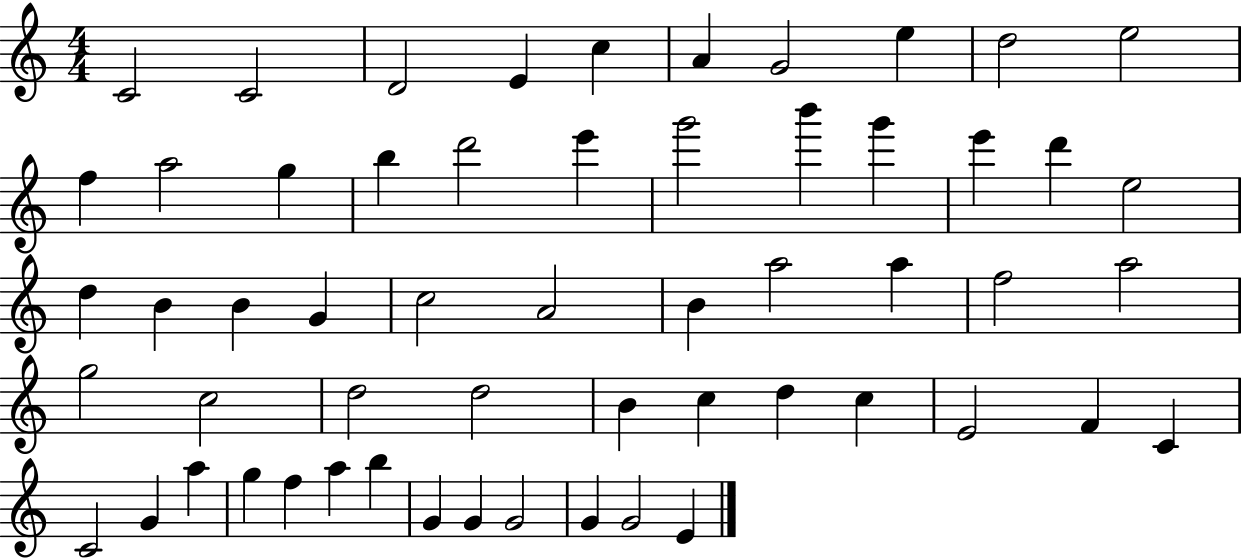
C4/h C4/h D4/h E4/q C5/q A4/q G4/h E5/q D5/h E5/h F5/q A5/h G5/q B5/q D6/h E6/q G6/h B6/q G6/q E6/q D6/q E5/h D5/q B4/q B4/q G4/q C5/h A4/h B4/q A5/h A5/q F5/h A5/h G5/h C5/h D5/h D5/h B4/q C5/q D5/q C5/q E4/h F4/q C4/q C4/h G4/q A5/q G5/q F5/q A5/q B5/q G4/q G4/q G4/h G4/q G4/h E4/q